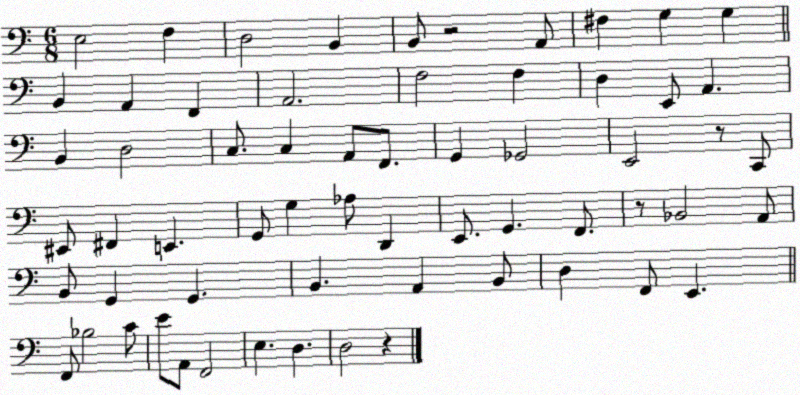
X:1
T:
M:6/8
L:1/8
K:C clef=bass
E,4 F,2 | D,4 B,,2 | B,, z4 A,, | ^F,2 G,2 G,2 ||
K:Am clef=bass
B,,2 A,,2 F,,2 | A,,6 | F,4 F,2 | D,2 E,, A,,3 |
B,,2 D,4 | C,3/2 C,2 A,, F,,3/2 | G,,2 _G,,4 | E,,4 z C,, |
^E,, ^F,,2 =E,,3 | G,, G,2 _A, D,,2 | E,,3/2 G,,3 F,,3/2 | z _B,,4 A,, |
B,, G,,2 G,,3 | B,,3 A,,2 B,, | D,2 F,, E,,3 ||
K:C clef=bass
F,, _B,4 C | E A,, F,,4 | E,3 D,3 | D,4 z2 |]